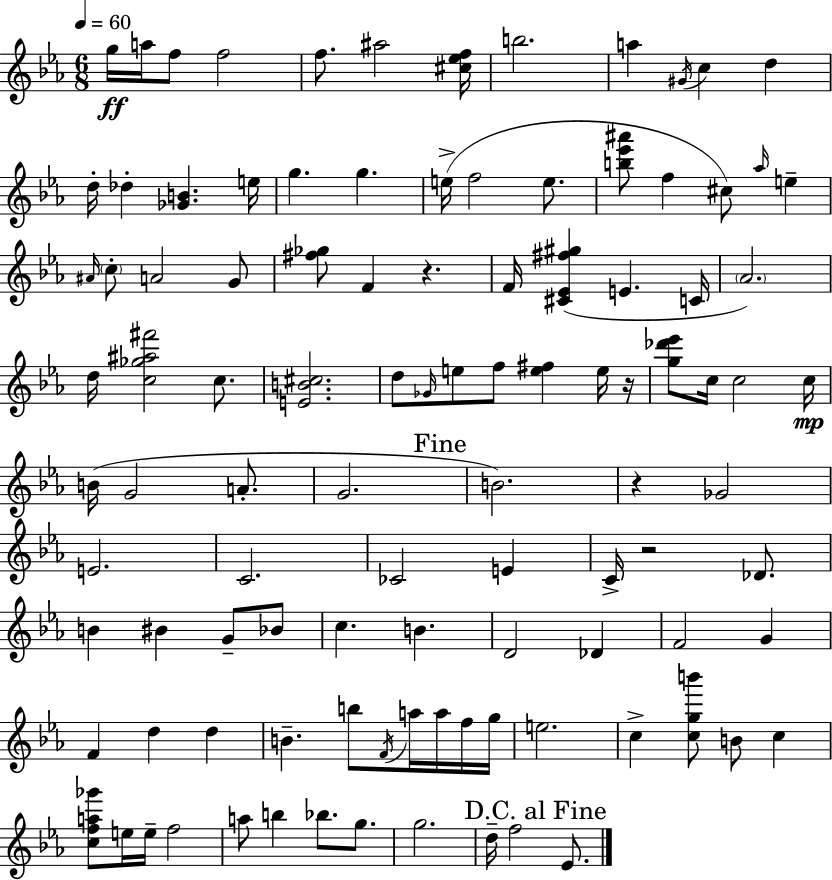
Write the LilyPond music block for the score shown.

{
  \clef treble
  \numericTimeSignature
  \time 6/8
  \key ees \major
  \tempo 4 = 60
  g''16\ff a''16 f''8 f''2 | f''8. ais''2 <cis'' ees'' f''>16 | b''2. | a''4 \acciaccatura { gis'16 } c''4 d''4 | \break d''16-. des''4-. <ges' b'>4. e''16 | g''4. g''4. | e''16->( f''2 e''8. | <b'' ees''' ais'''>8 f''4 cis''8) \grace { aes''16 } e''4-- | \break \grace { ais'16 } \parenthesize c''8-. a'2 g'8 | <fis'' ges''>8 f'4 r4. | f'16 <cis' ees' fis'' gis''>4( e'4. c'16 | \parenthesize aes'2.) | \break d''16 <c'' ges'' ais'' fis'''>2 c''8. | <e' b' cis''>2. | d''8 \grace { ges'16 } e''8 f''8 <e'' fis''>4 e''16 r16 | <g'' des''' ees'''>8 c''16 c''2 c''16\mp | \break b'16( g'2 a'8.-. | g'2. | \once \override Score.RehearsalMark.break-visibility = #begin-of-line-invisible \once \override Score.RehearsalMark.self-alignment-X = #RIGHT \mark "Fine" b'2.) | r4 ges'2 | \break e'2. | c'2. | ces'2 e'4 | c'16-> r2 des'8. | \break b'4 bis'4 g'8-- bes'8 | c''4. b'4. | d'2 des'4 | f'2 g'4 | \break f'4 d''4 d''4 | b'4.-- b''8 \acciaccatura { f'16 } a''16 a''16 f''16 g''16 | e''2. | c''4-> <c'' g'' b'''>8 b'8 c''4 | \break <c'' f'' a'' ges'''>8 e''16 e''16-- f''2 | a''8 b''4 bes''8. g''8. | g''2. | d''16-- f''2 ees'8. | \break \once \override Score.RehearsalMark.break-visibility = #begin-of-line-invisible \once \override Score.RehearsalMark.self-alignment-X = #RIGHT \mark "D.C. al Fine" \bar "|."
}